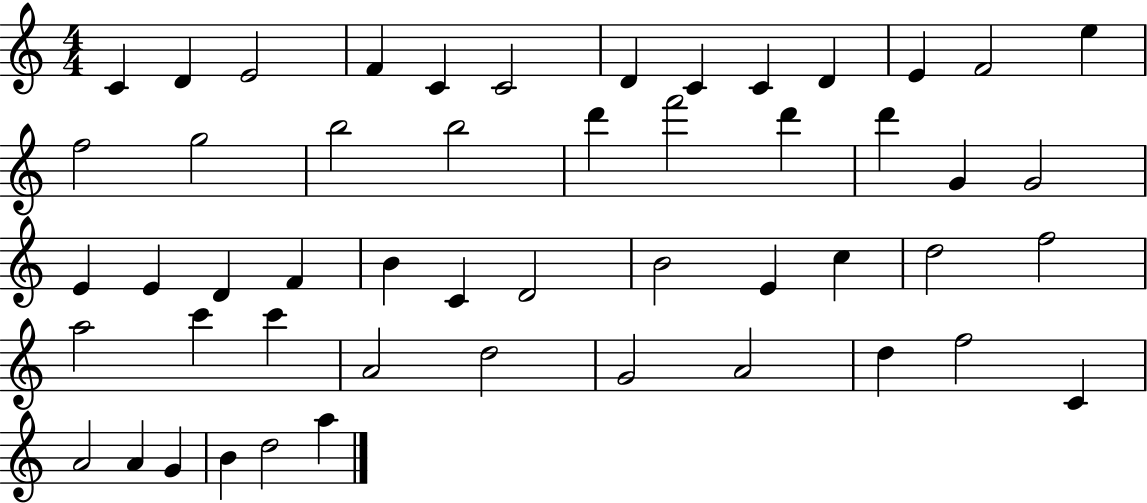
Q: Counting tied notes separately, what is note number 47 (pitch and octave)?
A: A4